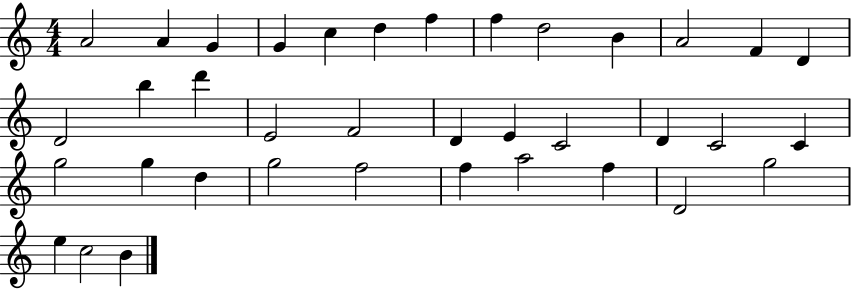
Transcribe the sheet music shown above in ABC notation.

X:1
T:
M:4/4
L:1/8
K:C
A4 A2 G2 | G2 c2 d2 f2 | f2 d4 B2 | A4 F2 D2 |
D4 b2 d'2 | E4 F4 | D2 E2 C4 | D2 C4 C2 |
g4 g2 d2 | g4 f4 | f2 a4 f2 | D4 g4 |
e2 c4 B2 |]